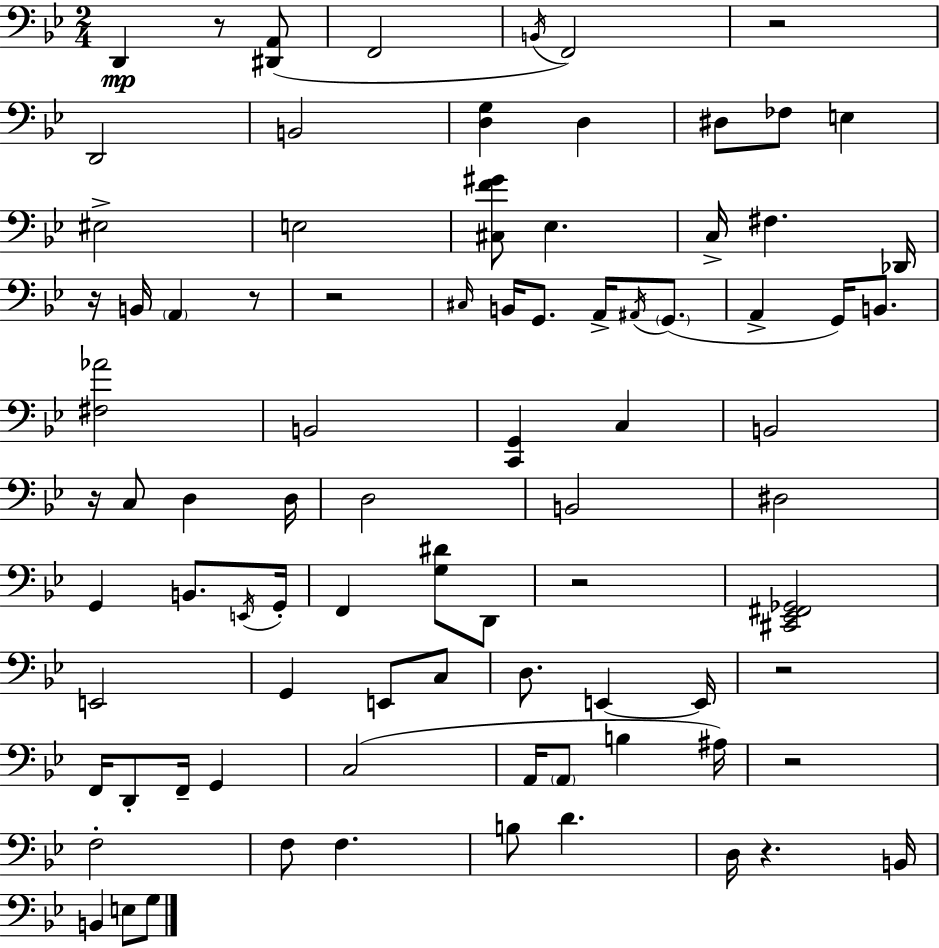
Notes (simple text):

D2/q R/e [D#2,A2]/e F2/h {B2/s} F2/h R/h D2/h B2/h [D3,G3]/q D3/q D#3/e Fb3/e E3/q E#3/h E3/h [C#3,F4,G#4]/e Eb3/q. C3/s F#3/q. Db2/s R/s B2/s A2/q R/e R/h {C#3/s} B2/s G2/e. A2/s {A#2/s} G2/e. A2/q G2/s B2/e. [F#3,Ab4]/h B2/h [C2,G2]/q C3/q B2/h R/s C3/e D3/q D3/s D3/h B2/h D#3/h G2/q B2/e. {E2/s} G2/s F2/q [G3,D#4]/e D2/e R/h [C#2,Eb2,F#2,Gb2]/h E2/h G2/q E2/e C3/e D3/e. E2/q E2/s R/h F2/s D2/e F2/s G2/q C3/h A2/s A2/e B3/q A#3/s R/h F3/h F3/e F3/q. B3/e D4/q. D3/s R/q. B2/s B2/q E3/e G3/e